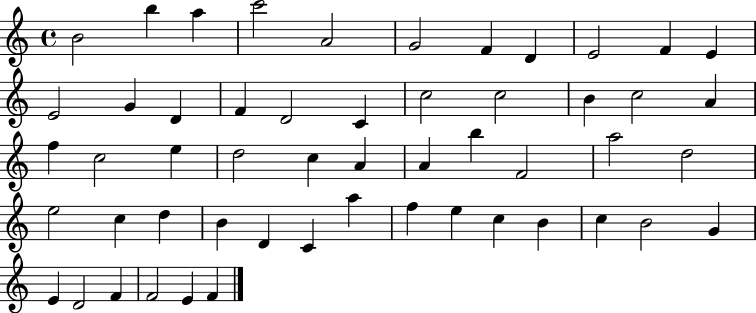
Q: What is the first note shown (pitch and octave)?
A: B4